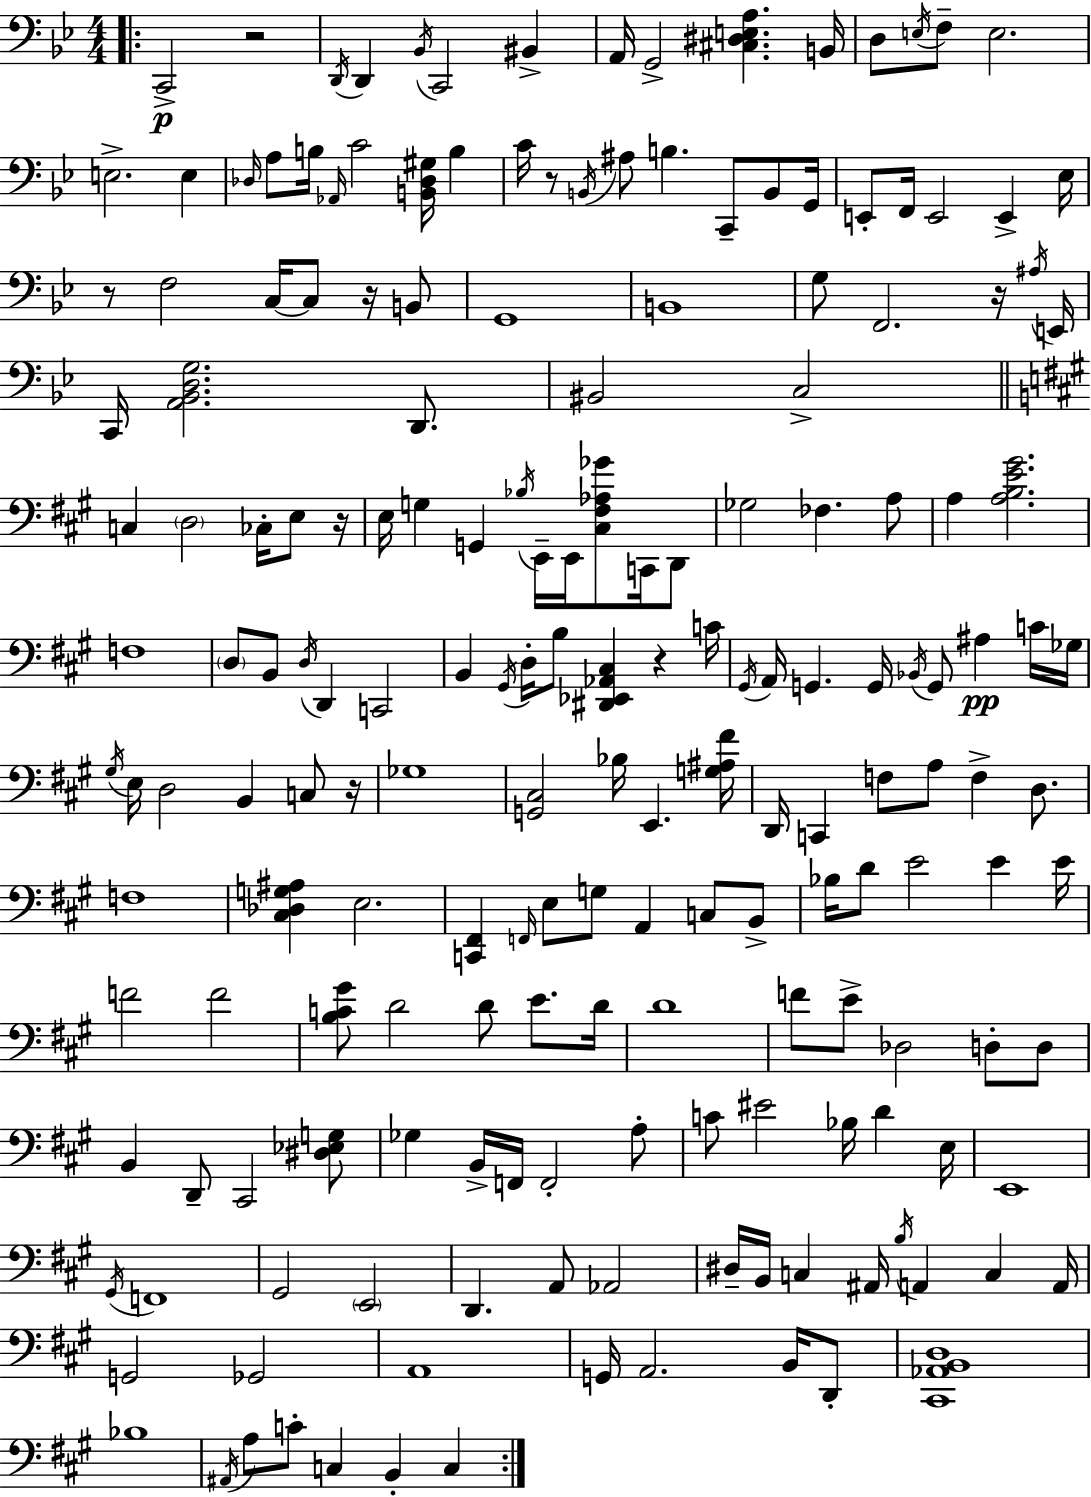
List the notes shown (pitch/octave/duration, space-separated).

C2/h R/h {D2/s} D2/q {Bb2/s} C2/h B#2/q A2/s G2/h [C#3,D#3,E3,A3]/q. B2/s D3/e {E3/s} F3/e E3/h. E3/h. E3/q {Db3/s} A3/e B3/s {Ab2/s} C4/h [B2,Db3,G#3]/s B3/q C4/s R/e {B2/s} A#3/e B3/q. C2/e B2/e G2/s E2/e F2/s E2/h E2/q Eb3/s R/e F3/h C3/s C3/e R/s B2/e G2/w B2/w G3/e F2/h. R/s {A#3/s} E2/s C2/s [A2,Bb2,D3,G3]/h. D2/e. B#2/h C3/h C3/q D3/h Cb3/s E3/e R/s E3/s G3/q G2/q {Bb3/s} E2/s E2/s [C#3,F#3,Ab3,Gb4]/e C2/s D2/e Gb3/h Fb3/q. A3/e A3/q [A3,B3,E4,G#4]/h. F3/w D3/e B2/e {D3/s} D2/q C2/h B2/q {G#2/s} D3/s B3/e [D#2,Eb2,Ab2,C#3]/q R/q C4/s {G#2/s} A2/s G2/q. G2/s {Bb2/s} G2/e A#3/q C4/s Gb3/s {G#3/s} E3/s D3/h B2/q C3/e R/s Gb3/w [G2,C#3]/h Bb3/s E2/q. [G3,A#3,F#4]/s D2/s C2/q F3/e A3/e F3/q D3/e. F3/w [C#3,Db3,G3,A#3]/q E3/h. [C2,F#2]/q {F2/s} E3/e G3/e A2/q C3/e B2/e Bb3/s D4/e E4/h E4/q E4/s F4/h F4/h [B3,C4,G#4]/e D4/h D4/e E4/e. D4/s D4/w F4/e E4/e Db3/h D3/e D3/e B2/q D2/e C#2/h [D#3,Eb3,G3]/e Gb3/q B2/s F2/s F2/h A3/e C4/e E#4/h Bb3/s D4/q E3/s E2/w {G#2/s} F2/w G#2/h E2/h D2/q. A2/e Ab2/h D#3/s B2/s C3/q A#2/s {B3/s} A2/q C3/q A2/s G2/h Gb2/h A2/w G2/s A2/h. B2/s D2/e [C#2,Ab2,B2,D3]/w Bb3/w {A#2/s} A3/e C4/e C3/q B2/q C3/q